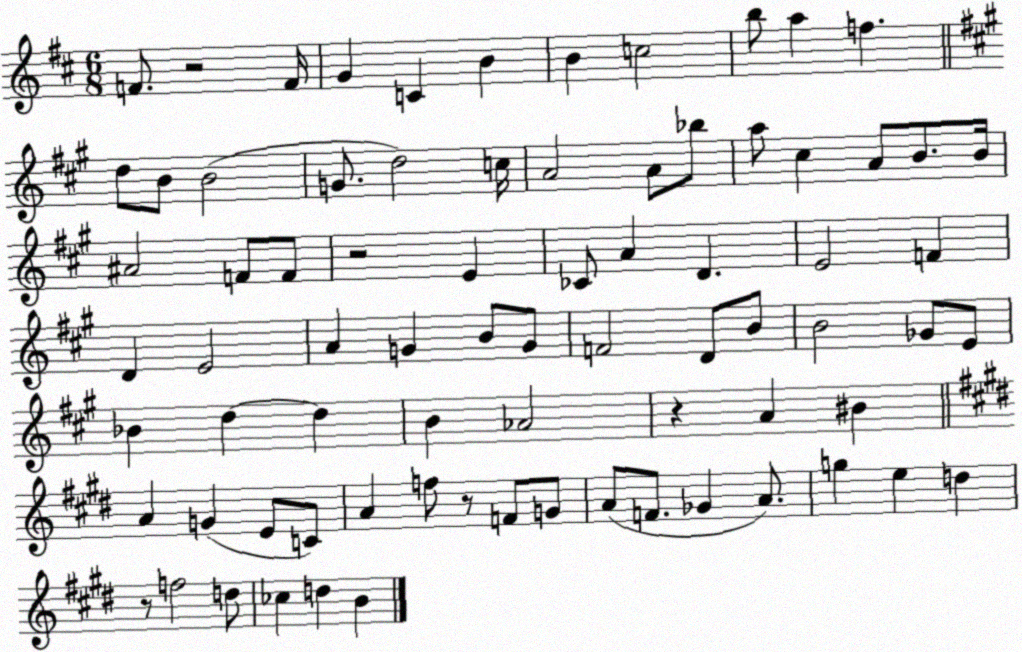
X:1
T:
M:6/8
L:1/8
K:D
=F3/2 z4 =F/2 | G2 =C2 B2 | B2 =c4 | b a2 =f3 ||
K:A
d B (B4 | =G3/2 d4) =c/2 | A4 A _b | a c2 A B3/2 B/2 |
^A4 =F =F | z4 E2 | _C A2 D3 | E4 =F2 |
D2 E4 | A2 =G2 B =G | =F4 D B | B4 _G E |
_B2 d2- d2 | B2 _A4 | z2 A2 ^B2 ||
K:E
A2 (=G2 E =C) | A2 =f z =F =G | (A =F3/2 _G2 A3/2) | =g2 e2 =d2 |
z =f4 =d | _c2 =d2 B2 |]